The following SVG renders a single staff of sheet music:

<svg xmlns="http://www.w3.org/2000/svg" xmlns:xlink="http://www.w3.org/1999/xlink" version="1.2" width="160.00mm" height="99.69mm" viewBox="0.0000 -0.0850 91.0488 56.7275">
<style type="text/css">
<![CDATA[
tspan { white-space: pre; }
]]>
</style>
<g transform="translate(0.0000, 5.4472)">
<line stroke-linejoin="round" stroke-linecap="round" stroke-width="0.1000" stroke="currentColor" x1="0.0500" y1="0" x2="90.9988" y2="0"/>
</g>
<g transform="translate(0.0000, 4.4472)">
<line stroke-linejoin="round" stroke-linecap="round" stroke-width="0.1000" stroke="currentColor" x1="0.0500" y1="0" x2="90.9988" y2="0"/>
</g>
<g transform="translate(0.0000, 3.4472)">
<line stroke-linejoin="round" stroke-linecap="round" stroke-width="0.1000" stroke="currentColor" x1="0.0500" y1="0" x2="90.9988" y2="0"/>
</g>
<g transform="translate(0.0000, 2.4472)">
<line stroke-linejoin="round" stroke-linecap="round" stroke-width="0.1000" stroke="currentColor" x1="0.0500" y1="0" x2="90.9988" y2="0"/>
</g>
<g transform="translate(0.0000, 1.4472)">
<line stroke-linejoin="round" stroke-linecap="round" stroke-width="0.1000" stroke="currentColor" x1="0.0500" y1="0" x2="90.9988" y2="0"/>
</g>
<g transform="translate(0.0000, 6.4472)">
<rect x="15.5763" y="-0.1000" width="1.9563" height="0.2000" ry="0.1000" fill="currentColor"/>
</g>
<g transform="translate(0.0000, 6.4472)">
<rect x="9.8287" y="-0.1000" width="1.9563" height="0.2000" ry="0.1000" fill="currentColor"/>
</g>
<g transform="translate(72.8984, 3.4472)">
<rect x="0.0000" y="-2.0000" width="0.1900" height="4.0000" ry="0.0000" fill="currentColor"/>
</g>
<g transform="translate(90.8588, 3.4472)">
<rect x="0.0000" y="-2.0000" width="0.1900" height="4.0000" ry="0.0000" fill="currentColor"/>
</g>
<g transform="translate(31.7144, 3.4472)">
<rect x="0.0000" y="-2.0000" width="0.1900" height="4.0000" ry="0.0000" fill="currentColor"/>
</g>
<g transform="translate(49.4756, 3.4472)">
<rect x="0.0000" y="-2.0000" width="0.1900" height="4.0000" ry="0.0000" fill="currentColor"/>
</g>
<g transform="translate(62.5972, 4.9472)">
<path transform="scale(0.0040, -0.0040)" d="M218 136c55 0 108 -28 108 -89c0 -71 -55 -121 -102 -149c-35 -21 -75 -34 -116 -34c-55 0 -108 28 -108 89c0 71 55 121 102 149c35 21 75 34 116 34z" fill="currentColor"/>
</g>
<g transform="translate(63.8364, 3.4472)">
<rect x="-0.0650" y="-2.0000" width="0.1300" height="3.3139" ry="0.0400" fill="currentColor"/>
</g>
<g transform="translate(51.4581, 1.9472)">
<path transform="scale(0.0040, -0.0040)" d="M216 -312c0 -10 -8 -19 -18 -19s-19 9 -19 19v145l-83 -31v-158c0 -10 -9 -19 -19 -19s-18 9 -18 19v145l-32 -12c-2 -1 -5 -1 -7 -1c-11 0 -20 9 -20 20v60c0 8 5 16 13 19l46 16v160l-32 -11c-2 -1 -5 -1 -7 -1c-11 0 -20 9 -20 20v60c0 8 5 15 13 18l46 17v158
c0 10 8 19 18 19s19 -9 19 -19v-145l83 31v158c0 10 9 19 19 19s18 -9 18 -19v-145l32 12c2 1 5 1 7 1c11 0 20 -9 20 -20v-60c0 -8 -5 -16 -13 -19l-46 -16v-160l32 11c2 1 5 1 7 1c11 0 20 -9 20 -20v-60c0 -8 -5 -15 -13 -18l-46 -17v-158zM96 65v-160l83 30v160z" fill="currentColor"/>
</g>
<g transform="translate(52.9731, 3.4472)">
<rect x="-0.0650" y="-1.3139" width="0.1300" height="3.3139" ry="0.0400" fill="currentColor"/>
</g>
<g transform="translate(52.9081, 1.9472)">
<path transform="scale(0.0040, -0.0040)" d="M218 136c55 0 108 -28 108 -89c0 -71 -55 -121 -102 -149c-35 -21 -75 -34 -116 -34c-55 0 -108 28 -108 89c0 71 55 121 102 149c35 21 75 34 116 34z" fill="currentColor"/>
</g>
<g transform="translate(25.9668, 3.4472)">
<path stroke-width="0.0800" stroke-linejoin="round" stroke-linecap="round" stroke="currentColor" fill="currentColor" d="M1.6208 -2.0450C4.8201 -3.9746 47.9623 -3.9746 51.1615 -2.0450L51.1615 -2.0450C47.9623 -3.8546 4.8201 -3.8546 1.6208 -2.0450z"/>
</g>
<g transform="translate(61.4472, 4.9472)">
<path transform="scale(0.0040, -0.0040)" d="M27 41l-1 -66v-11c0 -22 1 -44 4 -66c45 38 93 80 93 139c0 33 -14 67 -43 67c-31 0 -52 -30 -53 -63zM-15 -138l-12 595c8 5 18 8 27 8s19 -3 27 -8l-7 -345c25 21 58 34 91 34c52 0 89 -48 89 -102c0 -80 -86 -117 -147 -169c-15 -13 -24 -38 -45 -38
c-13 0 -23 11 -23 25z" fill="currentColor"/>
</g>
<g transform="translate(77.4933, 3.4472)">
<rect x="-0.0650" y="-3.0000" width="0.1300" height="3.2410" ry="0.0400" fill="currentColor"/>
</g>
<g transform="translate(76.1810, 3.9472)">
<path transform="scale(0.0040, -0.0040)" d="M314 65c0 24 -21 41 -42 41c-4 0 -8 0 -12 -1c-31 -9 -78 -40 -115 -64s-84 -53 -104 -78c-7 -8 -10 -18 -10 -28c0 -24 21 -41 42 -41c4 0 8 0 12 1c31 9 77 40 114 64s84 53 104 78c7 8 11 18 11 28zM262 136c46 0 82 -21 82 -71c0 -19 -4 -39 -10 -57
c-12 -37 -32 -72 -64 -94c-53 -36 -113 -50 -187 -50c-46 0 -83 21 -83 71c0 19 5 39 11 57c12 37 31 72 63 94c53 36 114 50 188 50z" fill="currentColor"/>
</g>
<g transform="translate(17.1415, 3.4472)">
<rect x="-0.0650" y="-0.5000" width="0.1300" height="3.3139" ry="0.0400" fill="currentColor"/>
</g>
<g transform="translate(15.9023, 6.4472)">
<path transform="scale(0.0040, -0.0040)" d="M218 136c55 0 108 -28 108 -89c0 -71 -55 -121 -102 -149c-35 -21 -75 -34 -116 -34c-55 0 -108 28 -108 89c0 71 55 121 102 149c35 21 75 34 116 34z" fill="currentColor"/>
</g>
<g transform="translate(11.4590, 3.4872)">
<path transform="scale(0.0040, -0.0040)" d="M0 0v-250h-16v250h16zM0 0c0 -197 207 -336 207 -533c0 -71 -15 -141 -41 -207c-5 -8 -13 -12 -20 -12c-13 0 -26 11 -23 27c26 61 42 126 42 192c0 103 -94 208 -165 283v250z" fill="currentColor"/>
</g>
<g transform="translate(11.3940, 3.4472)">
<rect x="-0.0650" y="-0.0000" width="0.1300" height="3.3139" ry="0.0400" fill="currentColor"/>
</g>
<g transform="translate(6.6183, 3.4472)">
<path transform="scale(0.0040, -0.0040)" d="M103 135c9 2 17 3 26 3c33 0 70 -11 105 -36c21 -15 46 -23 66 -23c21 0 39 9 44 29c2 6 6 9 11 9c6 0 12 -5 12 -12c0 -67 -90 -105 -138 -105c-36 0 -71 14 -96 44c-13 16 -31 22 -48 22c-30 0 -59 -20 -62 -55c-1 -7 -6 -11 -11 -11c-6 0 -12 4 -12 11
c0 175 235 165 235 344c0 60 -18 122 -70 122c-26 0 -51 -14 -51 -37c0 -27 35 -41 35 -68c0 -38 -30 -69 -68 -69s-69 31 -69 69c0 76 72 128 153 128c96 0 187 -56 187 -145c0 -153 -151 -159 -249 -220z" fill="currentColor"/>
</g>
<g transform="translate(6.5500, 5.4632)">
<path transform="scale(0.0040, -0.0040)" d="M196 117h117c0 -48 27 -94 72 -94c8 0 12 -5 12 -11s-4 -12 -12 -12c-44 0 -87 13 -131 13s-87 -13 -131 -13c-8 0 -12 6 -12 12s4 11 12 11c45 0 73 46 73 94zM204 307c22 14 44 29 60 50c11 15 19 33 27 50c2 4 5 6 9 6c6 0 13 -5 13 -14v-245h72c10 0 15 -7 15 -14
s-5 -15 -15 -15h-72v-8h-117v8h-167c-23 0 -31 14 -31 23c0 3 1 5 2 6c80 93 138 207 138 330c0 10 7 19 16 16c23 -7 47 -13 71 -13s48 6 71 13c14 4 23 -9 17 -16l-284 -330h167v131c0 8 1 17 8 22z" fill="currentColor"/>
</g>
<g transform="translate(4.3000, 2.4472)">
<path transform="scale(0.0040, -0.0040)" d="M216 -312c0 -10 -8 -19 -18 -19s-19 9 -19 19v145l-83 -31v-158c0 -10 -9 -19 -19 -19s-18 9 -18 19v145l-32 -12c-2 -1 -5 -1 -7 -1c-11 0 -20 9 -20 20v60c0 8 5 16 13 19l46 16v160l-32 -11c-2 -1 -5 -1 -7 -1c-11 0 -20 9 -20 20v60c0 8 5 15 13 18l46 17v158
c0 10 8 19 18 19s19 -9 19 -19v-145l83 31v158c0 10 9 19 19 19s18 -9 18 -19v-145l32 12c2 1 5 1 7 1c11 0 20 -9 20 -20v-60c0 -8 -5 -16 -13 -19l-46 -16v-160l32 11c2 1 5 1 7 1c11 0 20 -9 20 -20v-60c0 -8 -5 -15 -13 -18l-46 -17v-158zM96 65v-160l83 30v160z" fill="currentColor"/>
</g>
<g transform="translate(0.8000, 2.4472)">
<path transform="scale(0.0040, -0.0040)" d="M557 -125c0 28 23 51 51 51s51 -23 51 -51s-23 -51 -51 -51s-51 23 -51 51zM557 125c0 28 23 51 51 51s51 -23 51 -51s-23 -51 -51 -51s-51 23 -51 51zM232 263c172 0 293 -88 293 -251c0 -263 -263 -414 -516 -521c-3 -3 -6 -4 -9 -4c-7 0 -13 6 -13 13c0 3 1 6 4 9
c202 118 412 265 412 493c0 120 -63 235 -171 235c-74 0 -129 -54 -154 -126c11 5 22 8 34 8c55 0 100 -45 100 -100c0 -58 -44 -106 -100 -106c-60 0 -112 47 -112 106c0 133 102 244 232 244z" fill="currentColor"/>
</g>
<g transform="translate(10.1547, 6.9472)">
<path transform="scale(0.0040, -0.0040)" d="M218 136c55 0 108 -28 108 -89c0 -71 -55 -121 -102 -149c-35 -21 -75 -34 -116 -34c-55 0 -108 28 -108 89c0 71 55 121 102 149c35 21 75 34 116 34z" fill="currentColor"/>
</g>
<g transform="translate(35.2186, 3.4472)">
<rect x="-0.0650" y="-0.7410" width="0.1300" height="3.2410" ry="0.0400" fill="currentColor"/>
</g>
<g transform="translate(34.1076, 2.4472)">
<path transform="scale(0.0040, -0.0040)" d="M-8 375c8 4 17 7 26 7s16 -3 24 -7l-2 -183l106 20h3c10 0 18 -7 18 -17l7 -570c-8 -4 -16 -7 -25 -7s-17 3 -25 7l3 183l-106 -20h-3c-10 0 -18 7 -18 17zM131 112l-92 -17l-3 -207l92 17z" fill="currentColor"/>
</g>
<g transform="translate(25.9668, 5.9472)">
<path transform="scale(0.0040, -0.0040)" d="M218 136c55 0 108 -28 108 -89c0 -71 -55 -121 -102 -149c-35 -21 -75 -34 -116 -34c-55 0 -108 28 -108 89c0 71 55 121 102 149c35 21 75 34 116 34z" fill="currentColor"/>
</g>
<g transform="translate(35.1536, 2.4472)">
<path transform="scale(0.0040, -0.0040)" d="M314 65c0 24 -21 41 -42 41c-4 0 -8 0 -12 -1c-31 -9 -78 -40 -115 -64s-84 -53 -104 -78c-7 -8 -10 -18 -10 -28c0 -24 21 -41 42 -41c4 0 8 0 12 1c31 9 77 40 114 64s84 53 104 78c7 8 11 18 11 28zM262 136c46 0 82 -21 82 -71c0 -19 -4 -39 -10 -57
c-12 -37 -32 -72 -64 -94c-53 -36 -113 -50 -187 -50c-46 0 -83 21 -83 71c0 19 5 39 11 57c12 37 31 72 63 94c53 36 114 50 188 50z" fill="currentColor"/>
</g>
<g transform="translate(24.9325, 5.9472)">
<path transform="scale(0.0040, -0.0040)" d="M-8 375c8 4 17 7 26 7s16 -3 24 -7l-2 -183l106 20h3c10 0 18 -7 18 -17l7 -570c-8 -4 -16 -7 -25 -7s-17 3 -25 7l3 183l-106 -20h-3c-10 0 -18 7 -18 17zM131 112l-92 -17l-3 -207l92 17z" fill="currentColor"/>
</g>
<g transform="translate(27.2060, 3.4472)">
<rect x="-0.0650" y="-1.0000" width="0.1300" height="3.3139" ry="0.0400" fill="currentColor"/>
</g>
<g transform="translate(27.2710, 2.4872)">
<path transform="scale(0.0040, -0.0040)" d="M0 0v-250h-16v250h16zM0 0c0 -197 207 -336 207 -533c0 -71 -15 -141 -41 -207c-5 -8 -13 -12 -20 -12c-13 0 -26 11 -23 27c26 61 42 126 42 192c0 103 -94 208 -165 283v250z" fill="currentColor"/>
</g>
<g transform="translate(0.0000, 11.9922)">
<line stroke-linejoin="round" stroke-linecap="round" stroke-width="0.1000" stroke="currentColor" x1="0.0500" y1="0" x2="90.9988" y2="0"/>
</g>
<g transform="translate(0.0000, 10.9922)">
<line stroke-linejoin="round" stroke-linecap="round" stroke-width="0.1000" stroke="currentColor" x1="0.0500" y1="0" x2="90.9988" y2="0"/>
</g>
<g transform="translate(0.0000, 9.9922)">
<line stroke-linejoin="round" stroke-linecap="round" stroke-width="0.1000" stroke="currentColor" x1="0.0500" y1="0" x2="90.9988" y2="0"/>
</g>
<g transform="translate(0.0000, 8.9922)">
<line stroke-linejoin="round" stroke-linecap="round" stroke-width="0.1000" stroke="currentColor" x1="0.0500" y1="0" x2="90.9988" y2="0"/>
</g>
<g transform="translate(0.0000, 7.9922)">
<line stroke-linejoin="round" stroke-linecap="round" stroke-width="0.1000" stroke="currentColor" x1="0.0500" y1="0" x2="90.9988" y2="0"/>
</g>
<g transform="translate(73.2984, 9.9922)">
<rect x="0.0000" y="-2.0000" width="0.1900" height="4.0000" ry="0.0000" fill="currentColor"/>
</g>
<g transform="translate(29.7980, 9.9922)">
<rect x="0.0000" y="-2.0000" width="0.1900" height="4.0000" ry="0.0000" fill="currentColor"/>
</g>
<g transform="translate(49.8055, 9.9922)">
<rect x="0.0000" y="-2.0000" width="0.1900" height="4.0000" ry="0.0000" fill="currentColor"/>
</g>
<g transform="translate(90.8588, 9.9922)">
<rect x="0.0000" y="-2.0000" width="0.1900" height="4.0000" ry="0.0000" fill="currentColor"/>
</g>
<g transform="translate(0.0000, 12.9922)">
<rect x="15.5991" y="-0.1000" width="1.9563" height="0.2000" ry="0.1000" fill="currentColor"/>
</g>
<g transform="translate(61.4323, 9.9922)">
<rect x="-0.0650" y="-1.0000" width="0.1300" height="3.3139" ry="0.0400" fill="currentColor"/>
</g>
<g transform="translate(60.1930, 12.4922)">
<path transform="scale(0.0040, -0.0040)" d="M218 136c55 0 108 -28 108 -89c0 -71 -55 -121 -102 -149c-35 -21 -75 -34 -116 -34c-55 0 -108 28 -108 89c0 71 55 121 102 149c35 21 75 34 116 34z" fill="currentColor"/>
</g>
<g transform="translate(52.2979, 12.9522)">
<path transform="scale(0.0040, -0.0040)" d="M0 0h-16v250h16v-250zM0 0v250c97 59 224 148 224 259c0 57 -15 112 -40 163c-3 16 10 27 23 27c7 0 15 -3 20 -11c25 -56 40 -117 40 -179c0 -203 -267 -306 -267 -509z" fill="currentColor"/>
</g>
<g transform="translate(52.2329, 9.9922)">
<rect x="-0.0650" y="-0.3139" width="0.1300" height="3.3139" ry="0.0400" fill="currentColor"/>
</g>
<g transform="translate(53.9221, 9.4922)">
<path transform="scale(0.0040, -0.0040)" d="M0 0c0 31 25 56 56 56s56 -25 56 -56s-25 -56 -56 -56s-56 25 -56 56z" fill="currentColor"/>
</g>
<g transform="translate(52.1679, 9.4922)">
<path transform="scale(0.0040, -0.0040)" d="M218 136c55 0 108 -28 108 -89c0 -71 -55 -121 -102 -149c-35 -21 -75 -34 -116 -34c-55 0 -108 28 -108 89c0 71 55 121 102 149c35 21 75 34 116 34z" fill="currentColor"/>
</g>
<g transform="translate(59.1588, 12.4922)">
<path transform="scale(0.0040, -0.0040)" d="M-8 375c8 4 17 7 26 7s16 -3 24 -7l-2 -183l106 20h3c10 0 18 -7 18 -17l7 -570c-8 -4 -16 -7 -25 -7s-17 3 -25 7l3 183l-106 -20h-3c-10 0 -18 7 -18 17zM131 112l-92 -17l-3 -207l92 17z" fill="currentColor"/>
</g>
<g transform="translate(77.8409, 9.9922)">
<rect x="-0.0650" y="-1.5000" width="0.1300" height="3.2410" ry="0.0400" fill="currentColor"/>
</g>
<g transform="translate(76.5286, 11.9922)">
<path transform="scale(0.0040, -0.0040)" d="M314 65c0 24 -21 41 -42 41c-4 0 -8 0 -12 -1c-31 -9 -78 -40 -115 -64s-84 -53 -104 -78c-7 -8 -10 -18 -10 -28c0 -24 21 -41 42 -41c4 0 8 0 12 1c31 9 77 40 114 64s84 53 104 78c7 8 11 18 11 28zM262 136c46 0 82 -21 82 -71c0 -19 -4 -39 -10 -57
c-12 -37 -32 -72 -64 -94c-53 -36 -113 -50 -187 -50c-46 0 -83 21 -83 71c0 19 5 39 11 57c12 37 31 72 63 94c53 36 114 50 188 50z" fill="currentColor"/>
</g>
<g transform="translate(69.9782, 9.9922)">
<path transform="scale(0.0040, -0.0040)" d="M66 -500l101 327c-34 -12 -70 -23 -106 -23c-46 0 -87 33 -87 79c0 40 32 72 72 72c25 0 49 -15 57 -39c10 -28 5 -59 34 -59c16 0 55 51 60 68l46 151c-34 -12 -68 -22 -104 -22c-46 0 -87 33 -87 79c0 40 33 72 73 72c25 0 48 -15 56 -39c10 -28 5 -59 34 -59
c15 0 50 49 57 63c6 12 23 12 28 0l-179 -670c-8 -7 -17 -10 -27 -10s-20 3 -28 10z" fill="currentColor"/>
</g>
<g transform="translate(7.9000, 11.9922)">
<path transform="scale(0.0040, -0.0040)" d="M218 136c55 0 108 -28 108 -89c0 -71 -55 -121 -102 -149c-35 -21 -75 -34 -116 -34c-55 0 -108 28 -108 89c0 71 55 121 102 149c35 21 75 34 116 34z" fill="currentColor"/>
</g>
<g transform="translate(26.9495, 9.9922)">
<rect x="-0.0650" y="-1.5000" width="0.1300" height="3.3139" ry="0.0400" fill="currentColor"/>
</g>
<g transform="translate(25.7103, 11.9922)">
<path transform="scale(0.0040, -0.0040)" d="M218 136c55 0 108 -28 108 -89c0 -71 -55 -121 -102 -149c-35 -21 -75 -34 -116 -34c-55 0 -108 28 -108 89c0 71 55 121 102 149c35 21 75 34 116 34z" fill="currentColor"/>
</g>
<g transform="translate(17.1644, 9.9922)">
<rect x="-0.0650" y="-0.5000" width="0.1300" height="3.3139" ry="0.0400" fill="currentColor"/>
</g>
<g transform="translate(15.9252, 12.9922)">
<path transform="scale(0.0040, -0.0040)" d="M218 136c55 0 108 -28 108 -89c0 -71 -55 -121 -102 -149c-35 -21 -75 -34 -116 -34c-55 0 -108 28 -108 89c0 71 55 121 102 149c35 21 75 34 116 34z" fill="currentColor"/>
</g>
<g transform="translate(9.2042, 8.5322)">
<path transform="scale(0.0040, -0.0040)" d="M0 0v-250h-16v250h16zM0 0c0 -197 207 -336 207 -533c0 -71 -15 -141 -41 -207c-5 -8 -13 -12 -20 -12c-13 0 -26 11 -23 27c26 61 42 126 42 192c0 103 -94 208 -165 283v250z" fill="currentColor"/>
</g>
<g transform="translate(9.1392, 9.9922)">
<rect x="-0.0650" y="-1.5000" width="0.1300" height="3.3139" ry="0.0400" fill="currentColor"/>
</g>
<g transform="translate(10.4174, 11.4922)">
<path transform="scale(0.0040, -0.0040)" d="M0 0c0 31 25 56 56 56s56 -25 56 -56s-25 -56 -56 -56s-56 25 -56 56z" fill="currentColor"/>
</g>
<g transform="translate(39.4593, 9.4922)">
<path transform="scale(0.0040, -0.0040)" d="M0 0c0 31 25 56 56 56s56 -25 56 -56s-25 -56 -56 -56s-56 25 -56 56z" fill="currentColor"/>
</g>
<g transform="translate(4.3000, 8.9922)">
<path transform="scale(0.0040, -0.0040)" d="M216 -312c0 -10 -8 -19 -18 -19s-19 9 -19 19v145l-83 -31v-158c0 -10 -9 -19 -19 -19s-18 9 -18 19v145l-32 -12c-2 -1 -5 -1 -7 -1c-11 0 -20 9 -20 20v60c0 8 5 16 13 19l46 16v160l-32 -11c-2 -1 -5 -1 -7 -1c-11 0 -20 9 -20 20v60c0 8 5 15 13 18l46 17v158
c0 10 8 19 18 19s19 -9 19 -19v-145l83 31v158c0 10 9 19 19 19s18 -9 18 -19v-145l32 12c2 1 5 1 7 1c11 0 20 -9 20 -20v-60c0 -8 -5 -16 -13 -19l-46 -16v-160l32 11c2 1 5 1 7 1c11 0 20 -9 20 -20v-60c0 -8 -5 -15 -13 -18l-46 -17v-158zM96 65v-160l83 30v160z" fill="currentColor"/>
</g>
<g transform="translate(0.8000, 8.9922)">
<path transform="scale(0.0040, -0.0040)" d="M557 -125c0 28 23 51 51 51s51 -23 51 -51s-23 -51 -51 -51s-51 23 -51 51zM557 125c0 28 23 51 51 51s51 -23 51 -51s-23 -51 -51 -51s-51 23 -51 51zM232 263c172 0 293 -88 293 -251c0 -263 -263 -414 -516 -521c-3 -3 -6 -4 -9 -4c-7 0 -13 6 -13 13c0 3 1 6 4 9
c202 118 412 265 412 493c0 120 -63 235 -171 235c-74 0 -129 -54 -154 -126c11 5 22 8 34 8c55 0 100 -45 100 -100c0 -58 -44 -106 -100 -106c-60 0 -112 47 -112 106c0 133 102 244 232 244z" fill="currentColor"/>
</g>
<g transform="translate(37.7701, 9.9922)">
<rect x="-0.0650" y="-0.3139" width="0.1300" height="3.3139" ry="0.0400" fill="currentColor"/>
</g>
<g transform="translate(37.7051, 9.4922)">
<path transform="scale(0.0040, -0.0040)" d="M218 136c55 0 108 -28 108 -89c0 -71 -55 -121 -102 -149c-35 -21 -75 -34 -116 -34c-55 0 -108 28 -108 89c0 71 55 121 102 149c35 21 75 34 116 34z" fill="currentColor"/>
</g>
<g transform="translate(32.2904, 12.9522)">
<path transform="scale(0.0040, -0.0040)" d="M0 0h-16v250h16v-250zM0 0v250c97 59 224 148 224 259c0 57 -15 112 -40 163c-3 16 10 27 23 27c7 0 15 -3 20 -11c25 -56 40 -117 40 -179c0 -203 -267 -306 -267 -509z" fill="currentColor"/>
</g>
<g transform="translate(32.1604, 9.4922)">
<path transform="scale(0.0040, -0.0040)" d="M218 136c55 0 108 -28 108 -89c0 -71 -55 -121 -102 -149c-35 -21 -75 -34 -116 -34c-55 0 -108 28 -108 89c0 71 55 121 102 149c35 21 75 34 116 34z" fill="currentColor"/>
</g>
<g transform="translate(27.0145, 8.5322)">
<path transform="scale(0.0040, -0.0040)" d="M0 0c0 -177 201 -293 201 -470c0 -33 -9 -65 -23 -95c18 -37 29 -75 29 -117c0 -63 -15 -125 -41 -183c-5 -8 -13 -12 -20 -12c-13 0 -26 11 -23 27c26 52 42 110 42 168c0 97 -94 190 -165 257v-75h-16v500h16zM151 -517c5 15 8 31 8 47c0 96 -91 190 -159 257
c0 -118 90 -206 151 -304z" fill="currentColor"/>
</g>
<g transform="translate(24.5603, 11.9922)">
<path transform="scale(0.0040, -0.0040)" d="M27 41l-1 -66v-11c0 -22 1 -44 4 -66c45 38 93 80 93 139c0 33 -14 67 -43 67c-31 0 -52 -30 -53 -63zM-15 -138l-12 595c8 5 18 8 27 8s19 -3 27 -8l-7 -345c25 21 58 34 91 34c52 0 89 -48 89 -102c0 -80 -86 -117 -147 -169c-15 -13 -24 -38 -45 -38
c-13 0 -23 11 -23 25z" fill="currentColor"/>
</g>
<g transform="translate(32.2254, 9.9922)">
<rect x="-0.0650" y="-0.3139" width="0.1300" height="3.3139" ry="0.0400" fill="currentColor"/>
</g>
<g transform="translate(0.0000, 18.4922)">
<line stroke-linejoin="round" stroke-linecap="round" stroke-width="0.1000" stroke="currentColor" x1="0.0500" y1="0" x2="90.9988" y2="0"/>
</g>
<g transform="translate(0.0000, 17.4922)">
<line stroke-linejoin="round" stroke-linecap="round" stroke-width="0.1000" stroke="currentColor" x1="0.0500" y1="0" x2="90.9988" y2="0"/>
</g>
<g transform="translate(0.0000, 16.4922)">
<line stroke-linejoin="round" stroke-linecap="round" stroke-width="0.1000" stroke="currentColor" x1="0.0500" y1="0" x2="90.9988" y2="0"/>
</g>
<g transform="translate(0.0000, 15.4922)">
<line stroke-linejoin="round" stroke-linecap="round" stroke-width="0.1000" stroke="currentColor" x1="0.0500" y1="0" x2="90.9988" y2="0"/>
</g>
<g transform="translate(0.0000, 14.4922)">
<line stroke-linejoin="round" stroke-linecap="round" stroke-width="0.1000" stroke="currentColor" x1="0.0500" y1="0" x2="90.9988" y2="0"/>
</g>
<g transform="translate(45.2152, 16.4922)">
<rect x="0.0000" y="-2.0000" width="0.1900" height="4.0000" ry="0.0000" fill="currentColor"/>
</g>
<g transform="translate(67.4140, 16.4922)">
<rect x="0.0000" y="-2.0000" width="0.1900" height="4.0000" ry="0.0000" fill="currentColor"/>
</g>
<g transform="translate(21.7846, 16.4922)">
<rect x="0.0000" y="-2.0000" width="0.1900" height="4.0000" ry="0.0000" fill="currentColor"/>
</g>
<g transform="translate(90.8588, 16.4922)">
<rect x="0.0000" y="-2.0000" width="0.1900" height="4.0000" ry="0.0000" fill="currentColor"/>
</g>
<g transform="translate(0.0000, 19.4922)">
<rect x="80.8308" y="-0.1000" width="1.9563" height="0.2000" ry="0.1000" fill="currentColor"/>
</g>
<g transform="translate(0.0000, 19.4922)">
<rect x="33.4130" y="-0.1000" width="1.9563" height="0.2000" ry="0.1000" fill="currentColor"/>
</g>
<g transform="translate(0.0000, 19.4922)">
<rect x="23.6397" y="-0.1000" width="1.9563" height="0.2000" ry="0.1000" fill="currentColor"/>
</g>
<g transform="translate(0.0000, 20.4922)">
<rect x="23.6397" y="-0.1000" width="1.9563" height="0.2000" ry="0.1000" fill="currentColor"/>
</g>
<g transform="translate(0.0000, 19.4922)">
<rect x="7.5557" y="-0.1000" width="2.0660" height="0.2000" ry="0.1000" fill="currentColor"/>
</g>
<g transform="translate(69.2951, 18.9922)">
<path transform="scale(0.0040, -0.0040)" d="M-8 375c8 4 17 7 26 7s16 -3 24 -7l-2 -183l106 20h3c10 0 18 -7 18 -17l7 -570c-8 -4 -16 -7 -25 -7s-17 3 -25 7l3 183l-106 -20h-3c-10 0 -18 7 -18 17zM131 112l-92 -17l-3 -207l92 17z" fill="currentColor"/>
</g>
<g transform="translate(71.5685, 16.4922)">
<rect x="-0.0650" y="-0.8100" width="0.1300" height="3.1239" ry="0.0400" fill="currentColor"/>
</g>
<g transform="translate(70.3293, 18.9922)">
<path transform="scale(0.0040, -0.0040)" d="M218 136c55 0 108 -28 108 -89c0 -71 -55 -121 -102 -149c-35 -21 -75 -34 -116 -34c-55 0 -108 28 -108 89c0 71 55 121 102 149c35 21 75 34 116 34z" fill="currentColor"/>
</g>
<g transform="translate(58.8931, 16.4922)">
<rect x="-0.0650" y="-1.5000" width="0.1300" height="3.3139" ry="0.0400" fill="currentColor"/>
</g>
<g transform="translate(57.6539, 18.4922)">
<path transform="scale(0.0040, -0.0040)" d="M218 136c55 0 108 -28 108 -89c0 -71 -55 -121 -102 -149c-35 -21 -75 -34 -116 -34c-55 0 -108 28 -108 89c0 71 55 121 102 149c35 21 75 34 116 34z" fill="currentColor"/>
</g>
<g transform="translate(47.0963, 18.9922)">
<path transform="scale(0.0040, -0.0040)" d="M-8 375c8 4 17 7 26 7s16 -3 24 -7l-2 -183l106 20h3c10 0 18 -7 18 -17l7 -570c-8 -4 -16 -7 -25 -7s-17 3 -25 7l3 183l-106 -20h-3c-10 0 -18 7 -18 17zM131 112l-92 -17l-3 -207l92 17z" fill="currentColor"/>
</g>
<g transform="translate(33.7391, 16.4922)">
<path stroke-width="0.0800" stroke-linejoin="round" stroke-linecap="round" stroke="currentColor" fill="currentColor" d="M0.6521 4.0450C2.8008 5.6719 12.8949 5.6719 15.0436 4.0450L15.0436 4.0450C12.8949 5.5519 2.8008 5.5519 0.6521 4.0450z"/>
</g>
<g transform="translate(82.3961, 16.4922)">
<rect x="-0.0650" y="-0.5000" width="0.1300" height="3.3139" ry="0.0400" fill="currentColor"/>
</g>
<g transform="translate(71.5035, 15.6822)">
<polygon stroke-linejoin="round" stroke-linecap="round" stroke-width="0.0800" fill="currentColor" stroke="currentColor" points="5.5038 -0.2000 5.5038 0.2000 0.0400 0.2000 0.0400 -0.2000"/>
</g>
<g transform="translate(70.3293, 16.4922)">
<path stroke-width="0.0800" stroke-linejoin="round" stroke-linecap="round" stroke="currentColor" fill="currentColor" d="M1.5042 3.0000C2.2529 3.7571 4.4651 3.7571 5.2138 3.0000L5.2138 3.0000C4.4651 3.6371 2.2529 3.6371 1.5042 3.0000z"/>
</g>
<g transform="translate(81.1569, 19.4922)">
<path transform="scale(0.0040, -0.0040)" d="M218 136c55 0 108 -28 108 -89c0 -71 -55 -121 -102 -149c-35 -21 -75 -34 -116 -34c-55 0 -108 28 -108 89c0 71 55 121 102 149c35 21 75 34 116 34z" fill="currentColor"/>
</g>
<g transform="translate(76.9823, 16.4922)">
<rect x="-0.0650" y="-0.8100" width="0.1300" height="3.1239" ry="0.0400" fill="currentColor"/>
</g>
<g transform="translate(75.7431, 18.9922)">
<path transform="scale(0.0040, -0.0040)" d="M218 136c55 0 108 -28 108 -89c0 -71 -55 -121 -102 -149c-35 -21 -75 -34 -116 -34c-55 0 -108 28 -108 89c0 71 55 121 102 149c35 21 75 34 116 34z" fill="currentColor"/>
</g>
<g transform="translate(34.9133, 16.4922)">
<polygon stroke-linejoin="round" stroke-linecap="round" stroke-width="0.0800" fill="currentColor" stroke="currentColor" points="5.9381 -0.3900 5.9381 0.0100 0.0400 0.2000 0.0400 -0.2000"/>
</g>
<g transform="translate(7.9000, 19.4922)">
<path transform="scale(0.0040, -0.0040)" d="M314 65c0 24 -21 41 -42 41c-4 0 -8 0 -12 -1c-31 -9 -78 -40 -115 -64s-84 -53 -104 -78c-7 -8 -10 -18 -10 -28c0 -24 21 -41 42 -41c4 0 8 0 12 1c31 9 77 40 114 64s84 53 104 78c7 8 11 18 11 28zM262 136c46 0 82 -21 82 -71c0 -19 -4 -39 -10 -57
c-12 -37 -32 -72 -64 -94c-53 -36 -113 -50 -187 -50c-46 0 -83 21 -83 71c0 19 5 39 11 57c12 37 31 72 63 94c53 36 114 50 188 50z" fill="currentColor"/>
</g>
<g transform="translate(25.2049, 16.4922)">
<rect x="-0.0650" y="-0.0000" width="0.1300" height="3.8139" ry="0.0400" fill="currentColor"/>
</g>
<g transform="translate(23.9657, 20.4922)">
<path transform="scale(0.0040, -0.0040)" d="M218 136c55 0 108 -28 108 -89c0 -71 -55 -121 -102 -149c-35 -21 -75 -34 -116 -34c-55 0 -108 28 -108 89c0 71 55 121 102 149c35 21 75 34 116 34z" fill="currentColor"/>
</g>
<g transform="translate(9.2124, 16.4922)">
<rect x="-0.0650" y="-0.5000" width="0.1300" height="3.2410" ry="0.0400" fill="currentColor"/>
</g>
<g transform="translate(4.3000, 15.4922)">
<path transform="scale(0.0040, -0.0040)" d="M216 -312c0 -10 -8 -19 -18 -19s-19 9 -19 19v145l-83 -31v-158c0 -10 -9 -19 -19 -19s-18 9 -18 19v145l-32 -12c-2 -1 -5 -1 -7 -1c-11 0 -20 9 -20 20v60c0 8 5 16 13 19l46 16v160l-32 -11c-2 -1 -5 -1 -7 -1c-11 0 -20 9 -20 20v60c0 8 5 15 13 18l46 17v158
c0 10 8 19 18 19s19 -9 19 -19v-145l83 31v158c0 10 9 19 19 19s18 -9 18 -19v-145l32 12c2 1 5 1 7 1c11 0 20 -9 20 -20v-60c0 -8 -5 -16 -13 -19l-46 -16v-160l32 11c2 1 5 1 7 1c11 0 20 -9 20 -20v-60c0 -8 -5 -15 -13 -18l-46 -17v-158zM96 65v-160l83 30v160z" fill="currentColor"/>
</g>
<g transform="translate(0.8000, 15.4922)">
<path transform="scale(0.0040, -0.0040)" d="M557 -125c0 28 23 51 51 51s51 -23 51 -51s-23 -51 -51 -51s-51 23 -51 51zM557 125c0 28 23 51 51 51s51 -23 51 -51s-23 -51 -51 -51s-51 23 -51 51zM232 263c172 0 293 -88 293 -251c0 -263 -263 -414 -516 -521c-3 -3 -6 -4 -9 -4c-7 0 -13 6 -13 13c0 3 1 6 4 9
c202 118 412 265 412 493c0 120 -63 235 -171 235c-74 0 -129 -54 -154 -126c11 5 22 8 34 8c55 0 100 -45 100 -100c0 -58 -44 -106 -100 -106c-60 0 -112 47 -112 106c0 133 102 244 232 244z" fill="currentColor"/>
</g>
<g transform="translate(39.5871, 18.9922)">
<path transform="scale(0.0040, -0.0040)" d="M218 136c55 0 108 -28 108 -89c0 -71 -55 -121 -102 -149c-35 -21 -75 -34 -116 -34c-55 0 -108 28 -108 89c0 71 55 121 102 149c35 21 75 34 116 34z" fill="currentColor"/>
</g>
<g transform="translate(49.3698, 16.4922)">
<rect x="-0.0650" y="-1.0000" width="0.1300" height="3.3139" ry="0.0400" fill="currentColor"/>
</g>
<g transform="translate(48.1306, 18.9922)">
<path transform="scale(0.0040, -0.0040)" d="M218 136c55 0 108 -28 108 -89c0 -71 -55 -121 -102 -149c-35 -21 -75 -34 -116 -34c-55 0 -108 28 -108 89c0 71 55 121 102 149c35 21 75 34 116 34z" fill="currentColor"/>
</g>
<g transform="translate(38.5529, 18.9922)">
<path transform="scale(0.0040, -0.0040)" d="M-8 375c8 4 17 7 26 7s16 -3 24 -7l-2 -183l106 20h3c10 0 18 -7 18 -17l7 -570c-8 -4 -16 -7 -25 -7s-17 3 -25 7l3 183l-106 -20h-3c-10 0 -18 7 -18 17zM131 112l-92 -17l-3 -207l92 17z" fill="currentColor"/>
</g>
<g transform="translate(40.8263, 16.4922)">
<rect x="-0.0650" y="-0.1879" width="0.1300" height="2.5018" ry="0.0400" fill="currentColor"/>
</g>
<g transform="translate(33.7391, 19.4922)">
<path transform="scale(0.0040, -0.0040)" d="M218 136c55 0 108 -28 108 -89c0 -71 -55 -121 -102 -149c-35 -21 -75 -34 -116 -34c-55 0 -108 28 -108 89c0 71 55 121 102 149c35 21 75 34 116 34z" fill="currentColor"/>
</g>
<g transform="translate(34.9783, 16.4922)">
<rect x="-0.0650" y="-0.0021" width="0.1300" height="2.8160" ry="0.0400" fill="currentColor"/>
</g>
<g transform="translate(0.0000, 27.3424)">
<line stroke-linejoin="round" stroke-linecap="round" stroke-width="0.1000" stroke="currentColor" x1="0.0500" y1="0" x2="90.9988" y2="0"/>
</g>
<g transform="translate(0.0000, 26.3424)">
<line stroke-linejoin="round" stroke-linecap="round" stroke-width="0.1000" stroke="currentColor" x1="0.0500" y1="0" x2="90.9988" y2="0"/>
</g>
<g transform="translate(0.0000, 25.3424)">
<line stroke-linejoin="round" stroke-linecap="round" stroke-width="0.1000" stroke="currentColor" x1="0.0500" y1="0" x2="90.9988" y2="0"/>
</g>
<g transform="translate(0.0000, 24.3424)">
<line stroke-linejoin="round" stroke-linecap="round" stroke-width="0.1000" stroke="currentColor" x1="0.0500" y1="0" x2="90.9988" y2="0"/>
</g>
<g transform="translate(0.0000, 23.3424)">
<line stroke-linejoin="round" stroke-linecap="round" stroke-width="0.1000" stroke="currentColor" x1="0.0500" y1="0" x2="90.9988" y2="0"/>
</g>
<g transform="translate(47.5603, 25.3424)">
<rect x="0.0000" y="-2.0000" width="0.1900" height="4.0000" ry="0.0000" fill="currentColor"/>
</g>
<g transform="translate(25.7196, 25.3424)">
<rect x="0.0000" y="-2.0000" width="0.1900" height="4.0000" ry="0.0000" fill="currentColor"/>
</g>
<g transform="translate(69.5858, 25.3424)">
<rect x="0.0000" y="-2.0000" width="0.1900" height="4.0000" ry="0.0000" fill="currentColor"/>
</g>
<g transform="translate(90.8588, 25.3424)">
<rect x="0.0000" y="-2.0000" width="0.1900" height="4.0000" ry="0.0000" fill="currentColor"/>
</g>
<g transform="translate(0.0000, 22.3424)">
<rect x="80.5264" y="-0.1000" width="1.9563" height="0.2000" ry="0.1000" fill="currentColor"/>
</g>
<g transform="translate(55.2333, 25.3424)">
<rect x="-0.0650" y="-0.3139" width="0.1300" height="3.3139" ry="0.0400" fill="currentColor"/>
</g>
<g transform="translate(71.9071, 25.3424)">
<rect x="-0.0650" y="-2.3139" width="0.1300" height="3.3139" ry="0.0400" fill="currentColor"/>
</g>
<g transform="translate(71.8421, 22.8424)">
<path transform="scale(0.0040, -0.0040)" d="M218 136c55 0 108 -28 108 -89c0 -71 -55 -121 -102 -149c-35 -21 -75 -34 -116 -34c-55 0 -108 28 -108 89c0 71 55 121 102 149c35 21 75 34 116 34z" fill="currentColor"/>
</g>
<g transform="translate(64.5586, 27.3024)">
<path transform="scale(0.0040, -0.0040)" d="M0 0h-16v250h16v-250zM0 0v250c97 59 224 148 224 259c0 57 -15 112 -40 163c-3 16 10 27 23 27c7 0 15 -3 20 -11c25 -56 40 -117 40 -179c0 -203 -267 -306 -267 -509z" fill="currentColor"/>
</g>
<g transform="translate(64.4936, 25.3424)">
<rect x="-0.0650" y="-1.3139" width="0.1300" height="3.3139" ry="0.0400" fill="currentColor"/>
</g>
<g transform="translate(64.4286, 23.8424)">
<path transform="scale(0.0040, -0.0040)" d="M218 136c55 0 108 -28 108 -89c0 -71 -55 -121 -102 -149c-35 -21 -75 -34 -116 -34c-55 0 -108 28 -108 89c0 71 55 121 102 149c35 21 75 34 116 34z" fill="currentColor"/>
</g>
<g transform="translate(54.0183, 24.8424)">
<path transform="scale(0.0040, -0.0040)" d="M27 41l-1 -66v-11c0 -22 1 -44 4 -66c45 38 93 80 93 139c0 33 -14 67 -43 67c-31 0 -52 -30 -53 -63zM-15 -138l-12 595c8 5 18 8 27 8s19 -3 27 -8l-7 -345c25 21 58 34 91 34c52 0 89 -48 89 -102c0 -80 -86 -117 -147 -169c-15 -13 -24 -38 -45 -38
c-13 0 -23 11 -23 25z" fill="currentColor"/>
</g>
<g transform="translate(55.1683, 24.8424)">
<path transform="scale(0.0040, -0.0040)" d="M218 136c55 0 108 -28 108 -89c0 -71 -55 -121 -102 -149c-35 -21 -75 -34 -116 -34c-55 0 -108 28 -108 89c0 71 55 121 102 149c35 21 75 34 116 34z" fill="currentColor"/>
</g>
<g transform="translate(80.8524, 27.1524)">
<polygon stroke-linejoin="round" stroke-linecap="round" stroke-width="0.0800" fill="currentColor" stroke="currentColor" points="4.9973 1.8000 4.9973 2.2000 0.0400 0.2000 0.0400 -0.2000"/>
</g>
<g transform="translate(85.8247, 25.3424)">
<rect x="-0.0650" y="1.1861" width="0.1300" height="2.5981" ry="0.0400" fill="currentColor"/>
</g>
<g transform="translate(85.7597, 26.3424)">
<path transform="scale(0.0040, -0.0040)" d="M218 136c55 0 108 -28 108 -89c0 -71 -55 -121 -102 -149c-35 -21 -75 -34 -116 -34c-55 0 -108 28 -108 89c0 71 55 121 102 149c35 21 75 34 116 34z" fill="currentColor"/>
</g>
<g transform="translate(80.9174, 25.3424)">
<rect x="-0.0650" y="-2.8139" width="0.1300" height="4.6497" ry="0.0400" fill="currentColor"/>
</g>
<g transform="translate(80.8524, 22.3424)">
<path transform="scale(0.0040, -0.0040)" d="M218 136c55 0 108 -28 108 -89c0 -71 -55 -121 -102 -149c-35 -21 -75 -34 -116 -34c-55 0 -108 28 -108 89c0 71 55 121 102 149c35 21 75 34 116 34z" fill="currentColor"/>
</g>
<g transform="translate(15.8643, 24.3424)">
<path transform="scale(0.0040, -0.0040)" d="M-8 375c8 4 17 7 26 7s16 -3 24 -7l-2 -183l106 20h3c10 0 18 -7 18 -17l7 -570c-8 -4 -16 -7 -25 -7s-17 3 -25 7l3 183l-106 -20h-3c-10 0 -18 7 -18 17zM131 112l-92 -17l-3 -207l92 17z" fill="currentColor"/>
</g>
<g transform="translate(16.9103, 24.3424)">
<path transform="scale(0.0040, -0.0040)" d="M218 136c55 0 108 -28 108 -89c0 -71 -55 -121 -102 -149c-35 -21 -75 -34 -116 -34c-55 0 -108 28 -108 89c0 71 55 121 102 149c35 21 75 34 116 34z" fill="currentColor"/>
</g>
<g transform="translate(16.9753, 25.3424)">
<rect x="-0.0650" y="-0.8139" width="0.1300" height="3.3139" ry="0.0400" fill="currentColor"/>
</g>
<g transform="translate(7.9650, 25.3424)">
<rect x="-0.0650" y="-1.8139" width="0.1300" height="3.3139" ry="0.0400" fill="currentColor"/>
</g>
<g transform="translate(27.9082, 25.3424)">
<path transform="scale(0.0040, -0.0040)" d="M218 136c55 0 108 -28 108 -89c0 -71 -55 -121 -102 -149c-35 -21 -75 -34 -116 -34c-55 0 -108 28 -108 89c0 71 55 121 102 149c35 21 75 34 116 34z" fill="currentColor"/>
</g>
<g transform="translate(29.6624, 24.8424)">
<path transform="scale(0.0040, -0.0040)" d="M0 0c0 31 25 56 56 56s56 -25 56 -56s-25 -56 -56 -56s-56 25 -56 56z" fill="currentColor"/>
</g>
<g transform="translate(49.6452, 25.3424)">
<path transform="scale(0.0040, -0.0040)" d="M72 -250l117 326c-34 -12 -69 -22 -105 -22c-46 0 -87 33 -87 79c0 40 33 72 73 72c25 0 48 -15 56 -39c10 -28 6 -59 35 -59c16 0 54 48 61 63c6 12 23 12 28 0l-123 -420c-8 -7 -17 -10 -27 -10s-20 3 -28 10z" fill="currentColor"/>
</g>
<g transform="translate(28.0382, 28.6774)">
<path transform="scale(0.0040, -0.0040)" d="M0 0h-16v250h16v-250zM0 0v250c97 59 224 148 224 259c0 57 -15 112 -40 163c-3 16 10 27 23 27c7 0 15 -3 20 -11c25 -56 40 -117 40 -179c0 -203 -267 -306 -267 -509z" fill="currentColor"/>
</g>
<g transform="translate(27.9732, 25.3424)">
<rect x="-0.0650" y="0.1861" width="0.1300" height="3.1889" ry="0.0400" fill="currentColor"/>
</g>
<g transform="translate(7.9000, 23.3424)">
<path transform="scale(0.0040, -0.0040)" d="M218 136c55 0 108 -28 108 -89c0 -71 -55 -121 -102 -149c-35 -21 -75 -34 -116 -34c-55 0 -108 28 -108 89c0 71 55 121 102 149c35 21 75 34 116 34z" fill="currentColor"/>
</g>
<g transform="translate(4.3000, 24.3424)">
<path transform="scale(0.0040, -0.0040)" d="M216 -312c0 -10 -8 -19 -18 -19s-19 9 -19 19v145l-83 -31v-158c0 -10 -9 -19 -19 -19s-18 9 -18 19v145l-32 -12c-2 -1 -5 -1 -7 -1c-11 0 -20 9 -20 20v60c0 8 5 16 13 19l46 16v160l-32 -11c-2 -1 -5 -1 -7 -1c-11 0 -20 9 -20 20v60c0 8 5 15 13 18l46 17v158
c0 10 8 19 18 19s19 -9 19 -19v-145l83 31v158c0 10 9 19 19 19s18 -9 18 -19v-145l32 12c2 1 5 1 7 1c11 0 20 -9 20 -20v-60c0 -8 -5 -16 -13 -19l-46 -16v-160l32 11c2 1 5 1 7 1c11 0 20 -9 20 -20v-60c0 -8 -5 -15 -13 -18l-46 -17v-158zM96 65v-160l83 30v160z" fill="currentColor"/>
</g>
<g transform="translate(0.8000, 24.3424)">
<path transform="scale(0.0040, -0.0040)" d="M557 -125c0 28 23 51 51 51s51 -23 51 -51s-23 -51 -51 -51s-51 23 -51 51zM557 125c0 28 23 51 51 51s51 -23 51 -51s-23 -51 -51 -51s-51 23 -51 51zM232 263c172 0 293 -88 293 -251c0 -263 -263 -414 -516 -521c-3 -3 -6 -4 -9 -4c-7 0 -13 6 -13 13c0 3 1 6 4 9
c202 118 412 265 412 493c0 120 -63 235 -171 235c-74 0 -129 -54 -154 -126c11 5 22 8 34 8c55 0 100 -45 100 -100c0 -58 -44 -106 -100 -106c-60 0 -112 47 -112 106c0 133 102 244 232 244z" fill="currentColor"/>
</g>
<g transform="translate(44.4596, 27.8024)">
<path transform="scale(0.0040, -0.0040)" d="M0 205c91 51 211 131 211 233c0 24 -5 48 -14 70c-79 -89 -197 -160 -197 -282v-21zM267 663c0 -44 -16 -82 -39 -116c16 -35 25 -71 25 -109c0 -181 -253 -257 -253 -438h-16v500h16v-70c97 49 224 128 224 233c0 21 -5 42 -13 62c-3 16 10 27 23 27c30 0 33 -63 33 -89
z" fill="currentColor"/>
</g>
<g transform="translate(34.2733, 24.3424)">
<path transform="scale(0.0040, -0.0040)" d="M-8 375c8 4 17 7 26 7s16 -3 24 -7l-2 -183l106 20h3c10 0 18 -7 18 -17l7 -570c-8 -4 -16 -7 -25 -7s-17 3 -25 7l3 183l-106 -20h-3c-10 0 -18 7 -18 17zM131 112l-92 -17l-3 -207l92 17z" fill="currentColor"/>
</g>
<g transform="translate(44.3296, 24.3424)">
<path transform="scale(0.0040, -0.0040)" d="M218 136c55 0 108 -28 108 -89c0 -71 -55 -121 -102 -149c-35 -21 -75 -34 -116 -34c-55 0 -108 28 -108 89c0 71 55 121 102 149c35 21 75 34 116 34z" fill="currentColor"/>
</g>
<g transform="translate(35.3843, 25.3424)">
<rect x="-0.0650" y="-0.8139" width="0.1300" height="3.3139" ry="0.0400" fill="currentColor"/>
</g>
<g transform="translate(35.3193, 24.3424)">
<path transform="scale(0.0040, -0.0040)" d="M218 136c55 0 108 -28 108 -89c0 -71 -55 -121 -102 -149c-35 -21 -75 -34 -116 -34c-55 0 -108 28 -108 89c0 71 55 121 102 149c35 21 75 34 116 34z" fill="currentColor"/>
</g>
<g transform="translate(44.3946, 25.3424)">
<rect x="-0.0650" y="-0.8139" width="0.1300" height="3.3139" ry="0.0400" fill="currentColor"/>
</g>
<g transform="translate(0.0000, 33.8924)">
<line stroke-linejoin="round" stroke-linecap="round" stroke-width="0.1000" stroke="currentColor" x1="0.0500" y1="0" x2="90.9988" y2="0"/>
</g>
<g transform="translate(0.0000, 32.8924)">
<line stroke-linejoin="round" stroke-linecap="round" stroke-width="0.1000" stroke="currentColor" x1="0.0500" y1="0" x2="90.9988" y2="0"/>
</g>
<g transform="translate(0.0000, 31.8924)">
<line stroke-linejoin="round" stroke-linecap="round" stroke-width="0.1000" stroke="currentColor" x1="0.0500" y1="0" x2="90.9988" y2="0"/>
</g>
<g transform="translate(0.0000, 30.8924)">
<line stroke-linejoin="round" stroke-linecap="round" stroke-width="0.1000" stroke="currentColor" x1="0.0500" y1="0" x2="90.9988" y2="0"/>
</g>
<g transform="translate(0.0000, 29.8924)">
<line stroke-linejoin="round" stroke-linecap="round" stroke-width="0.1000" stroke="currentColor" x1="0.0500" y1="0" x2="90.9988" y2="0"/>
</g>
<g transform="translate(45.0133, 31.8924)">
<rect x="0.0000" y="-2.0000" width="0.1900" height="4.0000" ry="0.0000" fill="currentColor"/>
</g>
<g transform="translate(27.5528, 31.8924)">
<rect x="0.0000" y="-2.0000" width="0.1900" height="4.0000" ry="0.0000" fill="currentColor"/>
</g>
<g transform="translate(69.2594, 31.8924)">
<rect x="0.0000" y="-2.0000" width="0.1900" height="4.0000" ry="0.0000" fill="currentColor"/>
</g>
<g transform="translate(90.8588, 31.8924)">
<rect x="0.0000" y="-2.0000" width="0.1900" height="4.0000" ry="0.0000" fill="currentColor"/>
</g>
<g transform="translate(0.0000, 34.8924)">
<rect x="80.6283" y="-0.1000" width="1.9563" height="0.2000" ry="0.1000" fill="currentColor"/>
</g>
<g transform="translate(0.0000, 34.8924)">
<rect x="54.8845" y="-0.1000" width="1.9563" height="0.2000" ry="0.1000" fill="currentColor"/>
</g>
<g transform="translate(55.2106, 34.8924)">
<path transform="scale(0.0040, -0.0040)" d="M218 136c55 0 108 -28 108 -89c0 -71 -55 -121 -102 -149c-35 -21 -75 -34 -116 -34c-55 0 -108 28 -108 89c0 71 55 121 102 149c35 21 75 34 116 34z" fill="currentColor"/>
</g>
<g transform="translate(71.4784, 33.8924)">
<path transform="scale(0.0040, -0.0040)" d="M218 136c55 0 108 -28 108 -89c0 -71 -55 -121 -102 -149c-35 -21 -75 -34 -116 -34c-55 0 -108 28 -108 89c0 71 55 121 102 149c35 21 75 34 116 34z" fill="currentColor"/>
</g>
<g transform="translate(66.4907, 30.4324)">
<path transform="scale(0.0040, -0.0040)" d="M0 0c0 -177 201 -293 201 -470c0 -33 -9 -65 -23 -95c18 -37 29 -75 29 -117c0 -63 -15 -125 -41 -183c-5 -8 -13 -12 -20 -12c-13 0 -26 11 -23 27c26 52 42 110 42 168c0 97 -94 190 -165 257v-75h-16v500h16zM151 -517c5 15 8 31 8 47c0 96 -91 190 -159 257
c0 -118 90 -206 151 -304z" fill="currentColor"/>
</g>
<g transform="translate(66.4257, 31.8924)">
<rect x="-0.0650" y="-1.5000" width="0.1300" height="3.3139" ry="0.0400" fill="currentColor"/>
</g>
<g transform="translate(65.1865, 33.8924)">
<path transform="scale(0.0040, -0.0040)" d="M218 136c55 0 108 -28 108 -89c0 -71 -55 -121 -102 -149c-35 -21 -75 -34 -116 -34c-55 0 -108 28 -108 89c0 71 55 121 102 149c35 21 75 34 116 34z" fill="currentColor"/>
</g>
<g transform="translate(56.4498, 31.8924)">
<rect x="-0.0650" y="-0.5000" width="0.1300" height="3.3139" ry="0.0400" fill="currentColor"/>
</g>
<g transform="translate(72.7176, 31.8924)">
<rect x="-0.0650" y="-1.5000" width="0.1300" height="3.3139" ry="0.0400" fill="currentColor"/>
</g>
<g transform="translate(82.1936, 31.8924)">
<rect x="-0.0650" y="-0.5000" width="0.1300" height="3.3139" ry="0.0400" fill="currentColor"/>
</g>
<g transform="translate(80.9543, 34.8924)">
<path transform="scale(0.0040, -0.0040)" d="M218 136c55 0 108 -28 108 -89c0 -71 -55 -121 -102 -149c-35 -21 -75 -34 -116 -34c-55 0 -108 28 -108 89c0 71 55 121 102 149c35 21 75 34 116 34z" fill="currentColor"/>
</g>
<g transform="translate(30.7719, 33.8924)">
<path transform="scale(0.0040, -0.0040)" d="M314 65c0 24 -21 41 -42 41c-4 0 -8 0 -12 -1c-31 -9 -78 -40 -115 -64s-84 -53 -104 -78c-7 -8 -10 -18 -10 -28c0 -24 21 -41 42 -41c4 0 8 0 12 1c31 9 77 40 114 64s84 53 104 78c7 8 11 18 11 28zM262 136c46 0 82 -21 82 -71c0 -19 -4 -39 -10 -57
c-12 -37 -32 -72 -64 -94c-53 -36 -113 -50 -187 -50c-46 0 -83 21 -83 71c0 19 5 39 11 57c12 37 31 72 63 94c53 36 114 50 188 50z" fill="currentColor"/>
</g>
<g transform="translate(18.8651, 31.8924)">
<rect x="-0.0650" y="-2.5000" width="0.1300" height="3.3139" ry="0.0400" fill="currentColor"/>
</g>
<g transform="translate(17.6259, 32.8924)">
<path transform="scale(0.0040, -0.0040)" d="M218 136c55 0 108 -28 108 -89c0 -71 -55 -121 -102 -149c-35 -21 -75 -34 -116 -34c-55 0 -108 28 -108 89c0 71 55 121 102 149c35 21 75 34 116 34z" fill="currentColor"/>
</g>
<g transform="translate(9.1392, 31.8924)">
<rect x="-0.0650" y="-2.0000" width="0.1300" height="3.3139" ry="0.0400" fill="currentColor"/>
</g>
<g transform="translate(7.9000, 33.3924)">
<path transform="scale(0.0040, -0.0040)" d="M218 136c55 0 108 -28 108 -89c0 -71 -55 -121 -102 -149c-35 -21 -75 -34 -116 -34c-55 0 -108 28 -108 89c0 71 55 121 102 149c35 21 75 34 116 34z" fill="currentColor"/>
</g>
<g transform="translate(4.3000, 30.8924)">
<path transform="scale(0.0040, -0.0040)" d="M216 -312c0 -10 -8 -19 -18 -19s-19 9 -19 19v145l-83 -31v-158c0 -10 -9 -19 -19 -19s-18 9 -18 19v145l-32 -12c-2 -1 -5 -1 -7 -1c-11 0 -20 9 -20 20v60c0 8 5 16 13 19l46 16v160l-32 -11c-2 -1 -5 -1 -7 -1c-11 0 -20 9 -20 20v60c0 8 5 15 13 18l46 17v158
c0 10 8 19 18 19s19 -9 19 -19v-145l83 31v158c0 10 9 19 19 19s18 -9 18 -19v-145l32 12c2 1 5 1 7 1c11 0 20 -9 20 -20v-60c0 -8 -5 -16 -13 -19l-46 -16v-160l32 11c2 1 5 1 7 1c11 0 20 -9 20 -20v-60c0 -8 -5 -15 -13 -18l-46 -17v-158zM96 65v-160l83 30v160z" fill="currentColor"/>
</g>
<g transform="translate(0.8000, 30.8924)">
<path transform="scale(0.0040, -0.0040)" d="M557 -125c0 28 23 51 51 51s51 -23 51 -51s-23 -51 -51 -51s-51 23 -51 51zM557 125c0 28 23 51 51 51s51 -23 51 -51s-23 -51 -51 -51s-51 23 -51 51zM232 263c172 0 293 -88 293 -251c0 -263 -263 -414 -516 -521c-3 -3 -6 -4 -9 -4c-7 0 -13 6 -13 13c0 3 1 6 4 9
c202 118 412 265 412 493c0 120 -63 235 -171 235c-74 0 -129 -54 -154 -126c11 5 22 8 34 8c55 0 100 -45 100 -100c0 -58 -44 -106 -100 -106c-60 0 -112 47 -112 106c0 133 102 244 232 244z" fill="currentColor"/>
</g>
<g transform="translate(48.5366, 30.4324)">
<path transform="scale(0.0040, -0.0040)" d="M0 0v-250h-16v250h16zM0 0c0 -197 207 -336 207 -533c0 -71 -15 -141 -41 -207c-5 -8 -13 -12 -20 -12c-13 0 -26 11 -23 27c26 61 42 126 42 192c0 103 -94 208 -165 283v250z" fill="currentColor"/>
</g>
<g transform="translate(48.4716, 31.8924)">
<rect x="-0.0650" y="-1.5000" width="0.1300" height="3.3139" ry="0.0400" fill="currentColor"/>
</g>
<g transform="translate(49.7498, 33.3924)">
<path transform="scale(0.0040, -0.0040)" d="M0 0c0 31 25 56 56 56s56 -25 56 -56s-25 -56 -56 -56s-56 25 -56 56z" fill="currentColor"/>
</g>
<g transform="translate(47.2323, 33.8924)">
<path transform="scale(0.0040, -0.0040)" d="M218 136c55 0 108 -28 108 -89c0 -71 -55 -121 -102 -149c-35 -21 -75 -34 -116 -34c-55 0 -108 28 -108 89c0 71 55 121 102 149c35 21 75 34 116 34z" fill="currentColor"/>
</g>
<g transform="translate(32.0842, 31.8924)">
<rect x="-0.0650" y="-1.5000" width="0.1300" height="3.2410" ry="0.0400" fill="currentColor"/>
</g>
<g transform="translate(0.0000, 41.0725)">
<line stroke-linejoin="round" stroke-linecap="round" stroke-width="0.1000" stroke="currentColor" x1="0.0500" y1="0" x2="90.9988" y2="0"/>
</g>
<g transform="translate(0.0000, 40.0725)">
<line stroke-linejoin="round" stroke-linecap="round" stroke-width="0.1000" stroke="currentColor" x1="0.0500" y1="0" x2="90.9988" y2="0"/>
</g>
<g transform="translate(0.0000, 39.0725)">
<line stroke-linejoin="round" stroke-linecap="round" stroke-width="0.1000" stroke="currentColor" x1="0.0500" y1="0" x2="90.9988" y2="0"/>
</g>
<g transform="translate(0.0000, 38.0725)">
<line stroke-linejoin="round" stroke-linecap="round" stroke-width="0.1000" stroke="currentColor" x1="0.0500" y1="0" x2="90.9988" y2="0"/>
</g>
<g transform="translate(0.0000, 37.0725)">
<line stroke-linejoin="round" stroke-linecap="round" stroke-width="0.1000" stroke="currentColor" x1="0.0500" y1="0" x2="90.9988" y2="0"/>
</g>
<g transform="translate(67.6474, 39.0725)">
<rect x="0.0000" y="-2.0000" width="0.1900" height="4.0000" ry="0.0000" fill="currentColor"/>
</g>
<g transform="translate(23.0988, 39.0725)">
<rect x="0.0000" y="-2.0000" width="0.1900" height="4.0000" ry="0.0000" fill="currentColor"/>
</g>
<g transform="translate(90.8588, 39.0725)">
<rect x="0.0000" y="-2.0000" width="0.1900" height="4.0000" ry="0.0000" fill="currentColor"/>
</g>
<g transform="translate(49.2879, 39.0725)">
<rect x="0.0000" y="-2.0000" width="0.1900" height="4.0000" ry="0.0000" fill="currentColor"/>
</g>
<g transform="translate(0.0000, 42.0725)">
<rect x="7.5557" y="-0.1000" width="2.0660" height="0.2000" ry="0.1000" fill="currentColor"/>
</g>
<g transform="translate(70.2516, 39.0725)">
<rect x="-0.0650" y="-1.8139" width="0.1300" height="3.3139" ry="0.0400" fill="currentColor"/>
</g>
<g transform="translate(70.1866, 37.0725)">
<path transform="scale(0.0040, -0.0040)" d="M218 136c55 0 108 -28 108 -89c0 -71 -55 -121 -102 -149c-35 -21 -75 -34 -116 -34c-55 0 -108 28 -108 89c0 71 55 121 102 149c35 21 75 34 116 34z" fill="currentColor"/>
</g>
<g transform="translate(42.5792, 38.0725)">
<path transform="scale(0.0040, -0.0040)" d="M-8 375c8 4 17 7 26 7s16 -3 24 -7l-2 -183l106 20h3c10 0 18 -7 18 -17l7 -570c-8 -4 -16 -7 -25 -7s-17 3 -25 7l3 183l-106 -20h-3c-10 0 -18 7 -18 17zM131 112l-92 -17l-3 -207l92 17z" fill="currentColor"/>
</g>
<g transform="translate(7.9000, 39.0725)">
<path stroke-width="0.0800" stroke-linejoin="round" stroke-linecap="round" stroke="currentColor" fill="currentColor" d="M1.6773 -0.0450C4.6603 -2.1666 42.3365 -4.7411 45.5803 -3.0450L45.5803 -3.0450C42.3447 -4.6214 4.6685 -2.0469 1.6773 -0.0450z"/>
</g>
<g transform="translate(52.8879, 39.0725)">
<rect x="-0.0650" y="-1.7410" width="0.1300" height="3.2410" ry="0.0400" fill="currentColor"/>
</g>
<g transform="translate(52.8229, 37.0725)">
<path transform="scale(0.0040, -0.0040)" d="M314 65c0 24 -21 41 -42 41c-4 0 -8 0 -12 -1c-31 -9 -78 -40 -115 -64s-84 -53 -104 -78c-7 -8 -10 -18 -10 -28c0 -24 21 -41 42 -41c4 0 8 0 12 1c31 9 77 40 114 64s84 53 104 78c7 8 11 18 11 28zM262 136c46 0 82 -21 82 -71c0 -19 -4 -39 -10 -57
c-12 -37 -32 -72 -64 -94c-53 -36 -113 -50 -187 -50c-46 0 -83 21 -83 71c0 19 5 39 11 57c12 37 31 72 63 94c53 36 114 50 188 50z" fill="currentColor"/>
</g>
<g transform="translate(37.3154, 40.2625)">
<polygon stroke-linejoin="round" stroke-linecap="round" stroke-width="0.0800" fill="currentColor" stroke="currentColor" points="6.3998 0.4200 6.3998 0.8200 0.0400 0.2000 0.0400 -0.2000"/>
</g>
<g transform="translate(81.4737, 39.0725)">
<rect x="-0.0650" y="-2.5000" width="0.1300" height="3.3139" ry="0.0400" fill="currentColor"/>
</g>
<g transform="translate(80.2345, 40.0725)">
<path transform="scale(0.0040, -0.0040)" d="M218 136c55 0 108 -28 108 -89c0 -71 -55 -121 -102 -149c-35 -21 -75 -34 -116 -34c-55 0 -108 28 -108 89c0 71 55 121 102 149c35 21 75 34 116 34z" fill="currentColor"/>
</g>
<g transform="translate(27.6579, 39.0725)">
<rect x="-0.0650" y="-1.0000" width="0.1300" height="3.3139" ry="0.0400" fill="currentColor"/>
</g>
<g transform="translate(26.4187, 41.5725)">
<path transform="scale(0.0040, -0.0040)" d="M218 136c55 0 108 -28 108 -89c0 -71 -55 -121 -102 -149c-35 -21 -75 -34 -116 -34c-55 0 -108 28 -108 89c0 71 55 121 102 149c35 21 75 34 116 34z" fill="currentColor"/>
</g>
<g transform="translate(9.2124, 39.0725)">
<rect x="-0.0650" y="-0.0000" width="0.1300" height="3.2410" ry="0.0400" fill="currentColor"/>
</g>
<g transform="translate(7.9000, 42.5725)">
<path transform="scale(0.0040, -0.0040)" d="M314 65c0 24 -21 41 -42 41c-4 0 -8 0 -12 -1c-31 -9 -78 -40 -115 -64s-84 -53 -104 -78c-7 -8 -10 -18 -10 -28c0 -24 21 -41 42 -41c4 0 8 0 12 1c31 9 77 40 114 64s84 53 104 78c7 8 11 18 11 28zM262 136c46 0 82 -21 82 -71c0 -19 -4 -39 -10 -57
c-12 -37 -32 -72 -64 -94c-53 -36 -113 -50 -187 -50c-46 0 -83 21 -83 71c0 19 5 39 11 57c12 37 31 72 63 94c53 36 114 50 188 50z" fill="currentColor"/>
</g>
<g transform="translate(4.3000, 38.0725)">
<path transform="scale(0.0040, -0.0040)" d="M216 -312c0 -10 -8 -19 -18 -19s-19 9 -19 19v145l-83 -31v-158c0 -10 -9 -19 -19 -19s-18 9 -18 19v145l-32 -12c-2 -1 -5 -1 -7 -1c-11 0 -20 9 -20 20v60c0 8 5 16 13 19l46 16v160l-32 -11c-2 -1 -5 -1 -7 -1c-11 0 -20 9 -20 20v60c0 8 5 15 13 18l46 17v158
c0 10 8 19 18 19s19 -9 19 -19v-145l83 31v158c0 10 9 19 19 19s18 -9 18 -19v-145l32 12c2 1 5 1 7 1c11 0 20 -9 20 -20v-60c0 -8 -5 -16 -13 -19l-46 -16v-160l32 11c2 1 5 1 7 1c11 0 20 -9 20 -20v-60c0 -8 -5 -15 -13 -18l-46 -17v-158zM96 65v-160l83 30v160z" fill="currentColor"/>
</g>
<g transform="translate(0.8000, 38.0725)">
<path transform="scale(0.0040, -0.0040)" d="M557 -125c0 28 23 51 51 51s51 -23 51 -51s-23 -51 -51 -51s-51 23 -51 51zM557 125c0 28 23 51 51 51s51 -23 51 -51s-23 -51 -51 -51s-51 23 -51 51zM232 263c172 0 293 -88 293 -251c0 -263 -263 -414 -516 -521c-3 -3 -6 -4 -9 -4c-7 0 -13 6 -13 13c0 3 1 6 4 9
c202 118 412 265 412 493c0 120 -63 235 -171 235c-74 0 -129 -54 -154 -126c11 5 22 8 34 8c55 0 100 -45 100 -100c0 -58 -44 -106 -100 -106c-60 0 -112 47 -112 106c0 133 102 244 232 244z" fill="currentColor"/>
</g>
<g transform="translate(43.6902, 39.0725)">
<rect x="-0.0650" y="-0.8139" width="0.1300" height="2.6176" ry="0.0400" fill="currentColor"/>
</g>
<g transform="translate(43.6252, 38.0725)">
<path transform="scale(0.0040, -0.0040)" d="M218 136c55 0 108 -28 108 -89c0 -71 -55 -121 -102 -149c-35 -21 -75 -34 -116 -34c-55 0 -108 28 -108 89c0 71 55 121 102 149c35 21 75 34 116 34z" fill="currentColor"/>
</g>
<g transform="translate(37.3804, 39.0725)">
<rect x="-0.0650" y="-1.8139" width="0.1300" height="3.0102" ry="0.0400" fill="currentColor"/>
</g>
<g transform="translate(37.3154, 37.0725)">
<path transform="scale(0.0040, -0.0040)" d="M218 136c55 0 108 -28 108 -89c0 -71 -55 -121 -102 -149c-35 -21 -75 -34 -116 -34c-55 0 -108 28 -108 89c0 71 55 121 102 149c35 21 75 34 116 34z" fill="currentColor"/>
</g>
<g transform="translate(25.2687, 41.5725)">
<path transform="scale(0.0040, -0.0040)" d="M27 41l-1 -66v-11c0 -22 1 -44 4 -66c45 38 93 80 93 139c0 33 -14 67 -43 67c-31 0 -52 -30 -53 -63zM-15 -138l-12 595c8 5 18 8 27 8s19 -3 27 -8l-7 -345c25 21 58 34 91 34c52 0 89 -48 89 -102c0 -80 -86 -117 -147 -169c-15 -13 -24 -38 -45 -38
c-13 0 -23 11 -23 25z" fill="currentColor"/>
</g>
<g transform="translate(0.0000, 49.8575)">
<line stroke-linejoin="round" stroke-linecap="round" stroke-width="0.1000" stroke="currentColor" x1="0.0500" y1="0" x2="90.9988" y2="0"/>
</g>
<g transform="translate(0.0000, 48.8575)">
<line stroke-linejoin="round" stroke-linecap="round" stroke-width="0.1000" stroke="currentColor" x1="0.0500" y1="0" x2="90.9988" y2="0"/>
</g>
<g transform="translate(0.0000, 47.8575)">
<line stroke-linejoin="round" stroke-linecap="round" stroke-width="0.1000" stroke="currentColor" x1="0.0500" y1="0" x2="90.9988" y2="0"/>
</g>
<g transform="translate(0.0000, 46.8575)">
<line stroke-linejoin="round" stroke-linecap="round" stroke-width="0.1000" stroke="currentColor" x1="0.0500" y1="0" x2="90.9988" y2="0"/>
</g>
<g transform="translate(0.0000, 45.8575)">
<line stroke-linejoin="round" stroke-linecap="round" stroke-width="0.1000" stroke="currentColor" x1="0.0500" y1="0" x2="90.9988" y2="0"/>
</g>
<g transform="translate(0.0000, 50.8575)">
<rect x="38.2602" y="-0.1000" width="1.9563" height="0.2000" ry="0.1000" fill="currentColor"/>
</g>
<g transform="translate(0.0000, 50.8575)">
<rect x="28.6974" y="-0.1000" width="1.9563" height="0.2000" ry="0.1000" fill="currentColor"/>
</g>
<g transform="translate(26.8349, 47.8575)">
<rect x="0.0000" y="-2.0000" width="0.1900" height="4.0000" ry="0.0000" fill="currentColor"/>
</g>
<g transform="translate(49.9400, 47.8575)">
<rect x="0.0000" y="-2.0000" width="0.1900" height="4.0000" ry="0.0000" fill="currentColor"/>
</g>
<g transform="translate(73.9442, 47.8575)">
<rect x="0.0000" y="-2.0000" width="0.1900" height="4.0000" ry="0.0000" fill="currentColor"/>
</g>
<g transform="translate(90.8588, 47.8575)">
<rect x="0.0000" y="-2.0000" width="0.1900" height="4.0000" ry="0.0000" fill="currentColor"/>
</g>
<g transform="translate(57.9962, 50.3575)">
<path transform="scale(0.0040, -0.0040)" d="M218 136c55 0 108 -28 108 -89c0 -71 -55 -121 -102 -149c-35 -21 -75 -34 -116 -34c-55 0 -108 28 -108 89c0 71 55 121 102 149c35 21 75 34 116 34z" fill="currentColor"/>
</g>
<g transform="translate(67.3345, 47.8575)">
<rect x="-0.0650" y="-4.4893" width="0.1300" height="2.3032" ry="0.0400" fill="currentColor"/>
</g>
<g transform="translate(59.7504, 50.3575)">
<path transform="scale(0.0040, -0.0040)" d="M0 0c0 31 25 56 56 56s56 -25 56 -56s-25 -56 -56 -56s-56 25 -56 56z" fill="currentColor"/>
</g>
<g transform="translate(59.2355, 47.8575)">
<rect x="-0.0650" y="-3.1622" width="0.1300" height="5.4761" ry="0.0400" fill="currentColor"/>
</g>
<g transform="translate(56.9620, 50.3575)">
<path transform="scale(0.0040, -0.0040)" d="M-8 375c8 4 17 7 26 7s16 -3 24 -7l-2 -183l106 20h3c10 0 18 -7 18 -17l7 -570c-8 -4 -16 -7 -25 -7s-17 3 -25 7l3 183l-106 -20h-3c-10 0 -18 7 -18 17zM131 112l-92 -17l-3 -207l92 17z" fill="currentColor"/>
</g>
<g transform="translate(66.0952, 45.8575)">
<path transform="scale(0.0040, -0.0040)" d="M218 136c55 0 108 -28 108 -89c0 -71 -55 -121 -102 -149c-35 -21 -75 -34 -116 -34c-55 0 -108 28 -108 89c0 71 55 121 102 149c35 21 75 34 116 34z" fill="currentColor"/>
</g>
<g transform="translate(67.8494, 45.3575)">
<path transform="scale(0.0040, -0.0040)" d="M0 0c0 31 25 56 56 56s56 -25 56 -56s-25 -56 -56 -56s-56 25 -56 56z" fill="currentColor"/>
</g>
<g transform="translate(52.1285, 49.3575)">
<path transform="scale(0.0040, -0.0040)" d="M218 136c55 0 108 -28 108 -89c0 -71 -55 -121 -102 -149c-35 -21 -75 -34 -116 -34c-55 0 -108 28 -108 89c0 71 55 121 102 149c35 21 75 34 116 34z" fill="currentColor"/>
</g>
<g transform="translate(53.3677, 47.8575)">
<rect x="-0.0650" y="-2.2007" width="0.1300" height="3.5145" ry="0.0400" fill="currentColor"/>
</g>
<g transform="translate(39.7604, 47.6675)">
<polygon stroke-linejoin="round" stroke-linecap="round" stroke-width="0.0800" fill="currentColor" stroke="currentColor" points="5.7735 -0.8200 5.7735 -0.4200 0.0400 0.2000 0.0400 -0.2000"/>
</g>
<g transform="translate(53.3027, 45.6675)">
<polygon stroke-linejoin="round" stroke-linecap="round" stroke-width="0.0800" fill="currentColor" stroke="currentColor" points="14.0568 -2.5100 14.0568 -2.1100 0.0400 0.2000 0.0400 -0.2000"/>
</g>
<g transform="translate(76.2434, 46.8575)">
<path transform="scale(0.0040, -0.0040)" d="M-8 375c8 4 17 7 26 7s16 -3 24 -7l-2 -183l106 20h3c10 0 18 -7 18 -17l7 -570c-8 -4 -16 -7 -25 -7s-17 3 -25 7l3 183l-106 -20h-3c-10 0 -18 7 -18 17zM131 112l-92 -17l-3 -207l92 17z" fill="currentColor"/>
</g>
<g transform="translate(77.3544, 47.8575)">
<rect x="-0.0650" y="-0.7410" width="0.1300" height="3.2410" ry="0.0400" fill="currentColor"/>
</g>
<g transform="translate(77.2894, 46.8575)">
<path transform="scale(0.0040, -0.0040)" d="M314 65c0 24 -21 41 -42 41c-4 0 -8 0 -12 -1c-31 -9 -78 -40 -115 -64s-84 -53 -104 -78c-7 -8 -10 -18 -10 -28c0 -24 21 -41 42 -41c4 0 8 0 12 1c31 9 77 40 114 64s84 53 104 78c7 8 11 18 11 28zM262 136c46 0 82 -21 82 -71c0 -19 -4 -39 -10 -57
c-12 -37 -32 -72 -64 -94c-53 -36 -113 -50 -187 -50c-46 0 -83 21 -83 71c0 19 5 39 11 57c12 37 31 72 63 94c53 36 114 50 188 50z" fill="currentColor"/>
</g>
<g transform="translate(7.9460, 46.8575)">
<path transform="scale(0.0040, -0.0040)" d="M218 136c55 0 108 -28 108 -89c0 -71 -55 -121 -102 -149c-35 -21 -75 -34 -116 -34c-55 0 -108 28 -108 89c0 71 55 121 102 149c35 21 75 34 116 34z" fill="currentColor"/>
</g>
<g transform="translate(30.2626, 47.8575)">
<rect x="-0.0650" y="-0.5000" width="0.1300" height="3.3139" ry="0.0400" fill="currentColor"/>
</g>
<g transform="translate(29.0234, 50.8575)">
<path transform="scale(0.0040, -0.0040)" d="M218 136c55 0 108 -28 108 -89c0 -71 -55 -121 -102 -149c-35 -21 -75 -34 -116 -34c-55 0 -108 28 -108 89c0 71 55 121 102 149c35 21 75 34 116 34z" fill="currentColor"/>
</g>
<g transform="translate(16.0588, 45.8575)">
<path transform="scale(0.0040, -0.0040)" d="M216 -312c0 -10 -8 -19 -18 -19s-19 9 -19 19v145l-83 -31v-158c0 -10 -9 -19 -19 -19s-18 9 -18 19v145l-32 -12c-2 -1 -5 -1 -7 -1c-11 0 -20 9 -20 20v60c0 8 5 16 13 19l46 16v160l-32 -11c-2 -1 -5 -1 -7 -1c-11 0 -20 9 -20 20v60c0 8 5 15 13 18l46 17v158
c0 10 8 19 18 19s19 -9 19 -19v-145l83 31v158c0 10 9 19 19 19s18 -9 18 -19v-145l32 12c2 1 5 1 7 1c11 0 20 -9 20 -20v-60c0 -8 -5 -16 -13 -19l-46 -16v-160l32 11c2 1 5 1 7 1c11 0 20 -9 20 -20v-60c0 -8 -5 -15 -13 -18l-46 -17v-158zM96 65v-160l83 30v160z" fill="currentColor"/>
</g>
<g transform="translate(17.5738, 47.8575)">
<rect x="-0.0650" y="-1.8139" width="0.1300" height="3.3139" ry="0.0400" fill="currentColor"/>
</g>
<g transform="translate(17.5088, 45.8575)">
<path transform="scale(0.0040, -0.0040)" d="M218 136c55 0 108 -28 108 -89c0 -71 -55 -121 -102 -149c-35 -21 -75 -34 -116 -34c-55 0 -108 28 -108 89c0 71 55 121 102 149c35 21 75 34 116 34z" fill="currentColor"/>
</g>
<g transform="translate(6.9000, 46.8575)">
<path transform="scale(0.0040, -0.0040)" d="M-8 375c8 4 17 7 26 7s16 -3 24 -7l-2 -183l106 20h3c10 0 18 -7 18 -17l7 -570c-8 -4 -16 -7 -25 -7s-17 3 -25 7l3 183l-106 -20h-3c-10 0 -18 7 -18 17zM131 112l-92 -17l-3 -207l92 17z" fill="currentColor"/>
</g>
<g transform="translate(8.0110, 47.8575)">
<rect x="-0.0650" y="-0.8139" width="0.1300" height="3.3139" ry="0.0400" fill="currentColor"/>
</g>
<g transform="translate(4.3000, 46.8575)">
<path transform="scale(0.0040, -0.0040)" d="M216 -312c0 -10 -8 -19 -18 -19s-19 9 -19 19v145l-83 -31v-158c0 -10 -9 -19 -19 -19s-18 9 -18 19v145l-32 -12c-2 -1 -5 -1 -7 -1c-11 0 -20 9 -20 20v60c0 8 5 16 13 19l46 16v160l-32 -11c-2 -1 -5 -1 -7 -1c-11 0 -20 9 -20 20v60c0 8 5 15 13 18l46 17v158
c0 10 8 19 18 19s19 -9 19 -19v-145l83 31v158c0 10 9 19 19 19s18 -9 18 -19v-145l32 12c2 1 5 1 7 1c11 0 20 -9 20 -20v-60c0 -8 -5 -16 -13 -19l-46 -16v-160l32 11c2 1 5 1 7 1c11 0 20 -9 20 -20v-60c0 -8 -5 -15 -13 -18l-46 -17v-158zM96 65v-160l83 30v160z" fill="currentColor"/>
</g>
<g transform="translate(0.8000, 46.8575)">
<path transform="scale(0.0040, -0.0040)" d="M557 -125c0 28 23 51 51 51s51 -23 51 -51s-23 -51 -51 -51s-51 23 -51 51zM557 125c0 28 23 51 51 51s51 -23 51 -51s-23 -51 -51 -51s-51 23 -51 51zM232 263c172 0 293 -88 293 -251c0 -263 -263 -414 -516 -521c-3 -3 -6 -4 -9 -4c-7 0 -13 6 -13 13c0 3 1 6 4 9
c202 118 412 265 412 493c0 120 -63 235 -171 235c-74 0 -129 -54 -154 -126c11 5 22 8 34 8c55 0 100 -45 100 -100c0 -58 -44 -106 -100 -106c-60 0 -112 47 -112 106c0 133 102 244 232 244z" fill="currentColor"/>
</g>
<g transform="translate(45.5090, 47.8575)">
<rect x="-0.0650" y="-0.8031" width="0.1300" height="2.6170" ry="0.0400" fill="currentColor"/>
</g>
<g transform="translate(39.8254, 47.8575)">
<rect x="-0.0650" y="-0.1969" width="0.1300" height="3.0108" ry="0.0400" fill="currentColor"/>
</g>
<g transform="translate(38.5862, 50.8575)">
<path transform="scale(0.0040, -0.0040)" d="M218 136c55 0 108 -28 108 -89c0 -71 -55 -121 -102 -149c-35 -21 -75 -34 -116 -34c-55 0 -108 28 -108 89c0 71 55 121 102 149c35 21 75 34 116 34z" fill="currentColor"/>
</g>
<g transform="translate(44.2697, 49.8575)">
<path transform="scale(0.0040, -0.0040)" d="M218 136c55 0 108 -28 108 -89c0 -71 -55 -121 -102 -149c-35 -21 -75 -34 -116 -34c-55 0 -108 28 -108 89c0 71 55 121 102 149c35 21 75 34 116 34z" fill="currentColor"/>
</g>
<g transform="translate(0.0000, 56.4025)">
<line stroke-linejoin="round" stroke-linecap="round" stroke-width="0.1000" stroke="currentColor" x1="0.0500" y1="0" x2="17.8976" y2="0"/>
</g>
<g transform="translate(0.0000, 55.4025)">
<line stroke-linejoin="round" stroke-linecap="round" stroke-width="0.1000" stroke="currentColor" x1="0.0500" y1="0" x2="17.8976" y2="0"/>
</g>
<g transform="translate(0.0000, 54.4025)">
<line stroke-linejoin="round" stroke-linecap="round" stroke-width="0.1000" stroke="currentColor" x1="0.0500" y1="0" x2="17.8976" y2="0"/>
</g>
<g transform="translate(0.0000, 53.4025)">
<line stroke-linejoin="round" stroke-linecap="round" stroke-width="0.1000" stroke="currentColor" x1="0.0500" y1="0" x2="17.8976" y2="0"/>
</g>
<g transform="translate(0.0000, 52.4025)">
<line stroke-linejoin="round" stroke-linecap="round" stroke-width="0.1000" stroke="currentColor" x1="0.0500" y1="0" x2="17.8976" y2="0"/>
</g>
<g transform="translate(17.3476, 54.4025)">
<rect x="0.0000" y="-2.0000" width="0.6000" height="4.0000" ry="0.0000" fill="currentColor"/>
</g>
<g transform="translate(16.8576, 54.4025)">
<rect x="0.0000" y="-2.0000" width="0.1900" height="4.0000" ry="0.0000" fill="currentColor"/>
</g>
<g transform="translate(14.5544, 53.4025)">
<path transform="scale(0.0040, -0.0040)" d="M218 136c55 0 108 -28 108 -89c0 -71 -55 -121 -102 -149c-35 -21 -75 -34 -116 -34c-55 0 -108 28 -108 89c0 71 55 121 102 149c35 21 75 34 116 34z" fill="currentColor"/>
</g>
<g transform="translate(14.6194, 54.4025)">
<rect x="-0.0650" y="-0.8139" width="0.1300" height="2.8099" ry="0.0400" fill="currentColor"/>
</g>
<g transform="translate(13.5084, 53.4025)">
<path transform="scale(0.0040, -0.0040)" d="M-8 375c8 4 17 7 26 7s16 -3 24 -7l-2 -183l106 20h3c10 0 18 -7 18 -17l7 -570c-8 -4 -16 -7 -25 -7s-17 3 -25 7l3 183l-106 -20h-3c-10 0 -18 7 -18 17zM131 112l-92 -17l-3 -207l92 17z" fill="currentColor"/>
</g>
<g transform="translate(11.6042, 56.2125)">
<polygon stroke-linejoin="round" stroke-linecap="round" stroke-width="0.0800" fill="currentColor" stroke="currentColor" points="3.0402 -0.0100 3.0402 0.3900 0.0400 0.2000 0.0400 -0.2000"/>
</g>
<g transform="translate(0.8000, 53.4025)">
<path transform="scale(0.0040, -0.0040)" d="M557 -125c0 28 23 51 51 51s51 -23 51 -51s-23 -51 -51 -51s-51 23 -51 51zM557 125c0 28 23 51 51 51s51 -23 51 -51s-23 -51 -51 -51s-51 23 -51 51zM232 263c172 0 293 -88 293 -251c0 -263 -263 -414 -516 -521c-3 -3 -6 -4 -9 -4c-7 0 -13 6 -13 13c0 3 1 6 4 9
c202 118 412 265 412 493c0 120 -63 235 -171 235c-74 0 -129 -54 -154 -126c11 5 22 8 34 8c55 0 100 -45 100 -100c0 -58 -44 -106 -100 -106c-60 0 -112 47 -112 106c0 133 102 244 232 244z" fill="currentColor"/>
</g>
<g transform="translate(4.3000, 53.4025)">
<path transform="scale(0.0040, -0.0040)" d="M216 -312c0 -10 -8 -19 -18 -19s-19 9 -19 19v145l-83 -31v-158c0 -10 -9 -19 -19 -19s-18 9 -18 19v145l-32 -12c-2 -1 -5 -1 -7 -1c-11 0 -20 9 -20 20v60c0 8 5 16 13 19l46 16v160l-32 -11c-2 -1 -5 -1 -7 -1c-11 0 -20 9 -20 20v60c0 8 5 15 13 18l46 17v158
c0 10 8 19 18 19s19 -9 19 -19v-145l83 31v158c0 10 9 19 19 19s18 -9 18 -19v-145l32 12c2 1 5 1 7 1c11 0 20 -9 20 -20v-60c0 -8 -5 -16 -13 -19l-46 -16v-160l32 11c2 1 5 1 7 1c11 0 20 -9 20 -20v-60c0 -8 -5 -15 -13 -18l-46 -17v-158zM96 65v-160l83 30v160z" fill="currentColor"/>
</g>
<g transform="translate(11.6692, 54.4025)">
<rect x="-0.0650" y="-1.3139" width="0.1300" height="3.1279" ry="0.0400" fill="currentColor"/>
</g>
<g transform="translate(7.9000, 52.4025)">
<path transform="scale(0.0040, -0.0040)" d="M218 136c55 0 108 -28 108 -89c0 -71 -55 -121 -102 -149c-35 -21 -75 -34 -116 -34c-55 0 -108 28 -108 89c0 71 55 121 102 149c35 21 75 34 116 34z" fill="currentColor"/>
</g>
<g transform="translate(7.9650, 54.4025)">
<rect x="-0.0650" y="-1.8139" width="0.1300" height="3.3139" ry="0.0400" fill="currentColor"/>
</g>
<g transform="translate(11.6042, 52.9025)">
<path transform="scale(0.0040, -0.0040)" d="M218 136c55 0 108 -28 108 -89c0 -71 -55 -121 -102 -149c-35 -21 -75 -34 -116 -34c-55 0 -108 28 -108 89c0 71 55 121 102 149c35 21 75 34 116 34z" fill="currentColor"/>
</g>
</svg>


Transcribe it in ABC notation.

X:1
T:
M:2/4
L:1/8
K:G clef=bass
D,, E,,2 (=F,, | =F,4 | ^G,2 _A,,2 | C,4) |
G,,3/2 E,,2 _G,,/2 | E, E,3 | E,3/2 =F,,2 z/2 | G,,4 |
E,,4 | C,,2 (E,, =F,, | =F,,2) G,,2 | =F,,- =F,, E,,2 |
A,2 =F,2 | D,3/2 =F,2 =F,/2 | z _E,2 G, | B,2 C B,, |
A,,2 B,,2 | G,,4 | G,,3/2 E,,2 G,,/2 | G,,2 E,,2 |
(D,,4 | _F,,2 A, =F, | A,4) | A,2 B,,2 |
=F,2 ^A,2 | E,,2 E,, G,, | A,, =F,,3/2 A,3/2 | =F,4 |
A,2 G, =F, |]